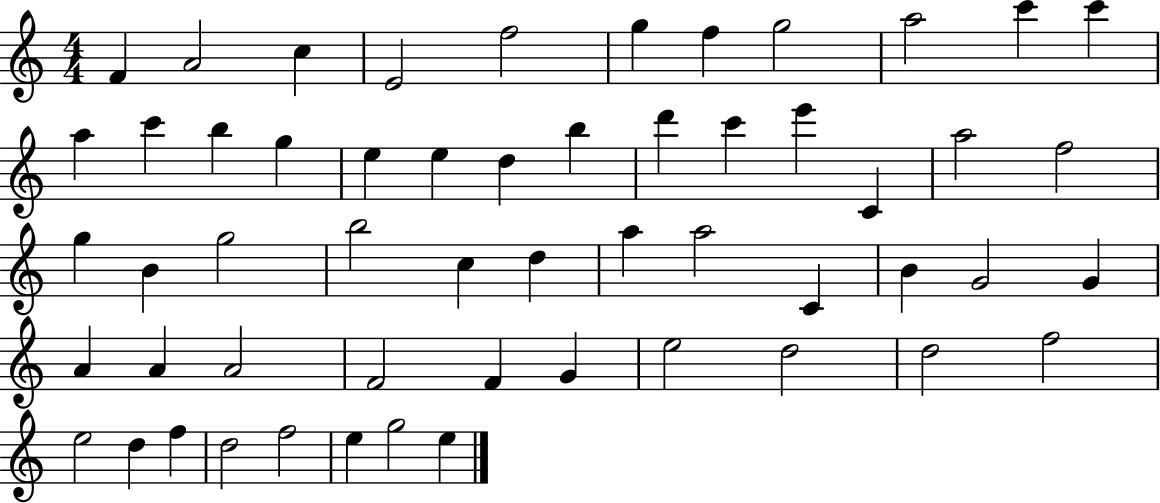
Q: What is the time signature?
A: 4/4